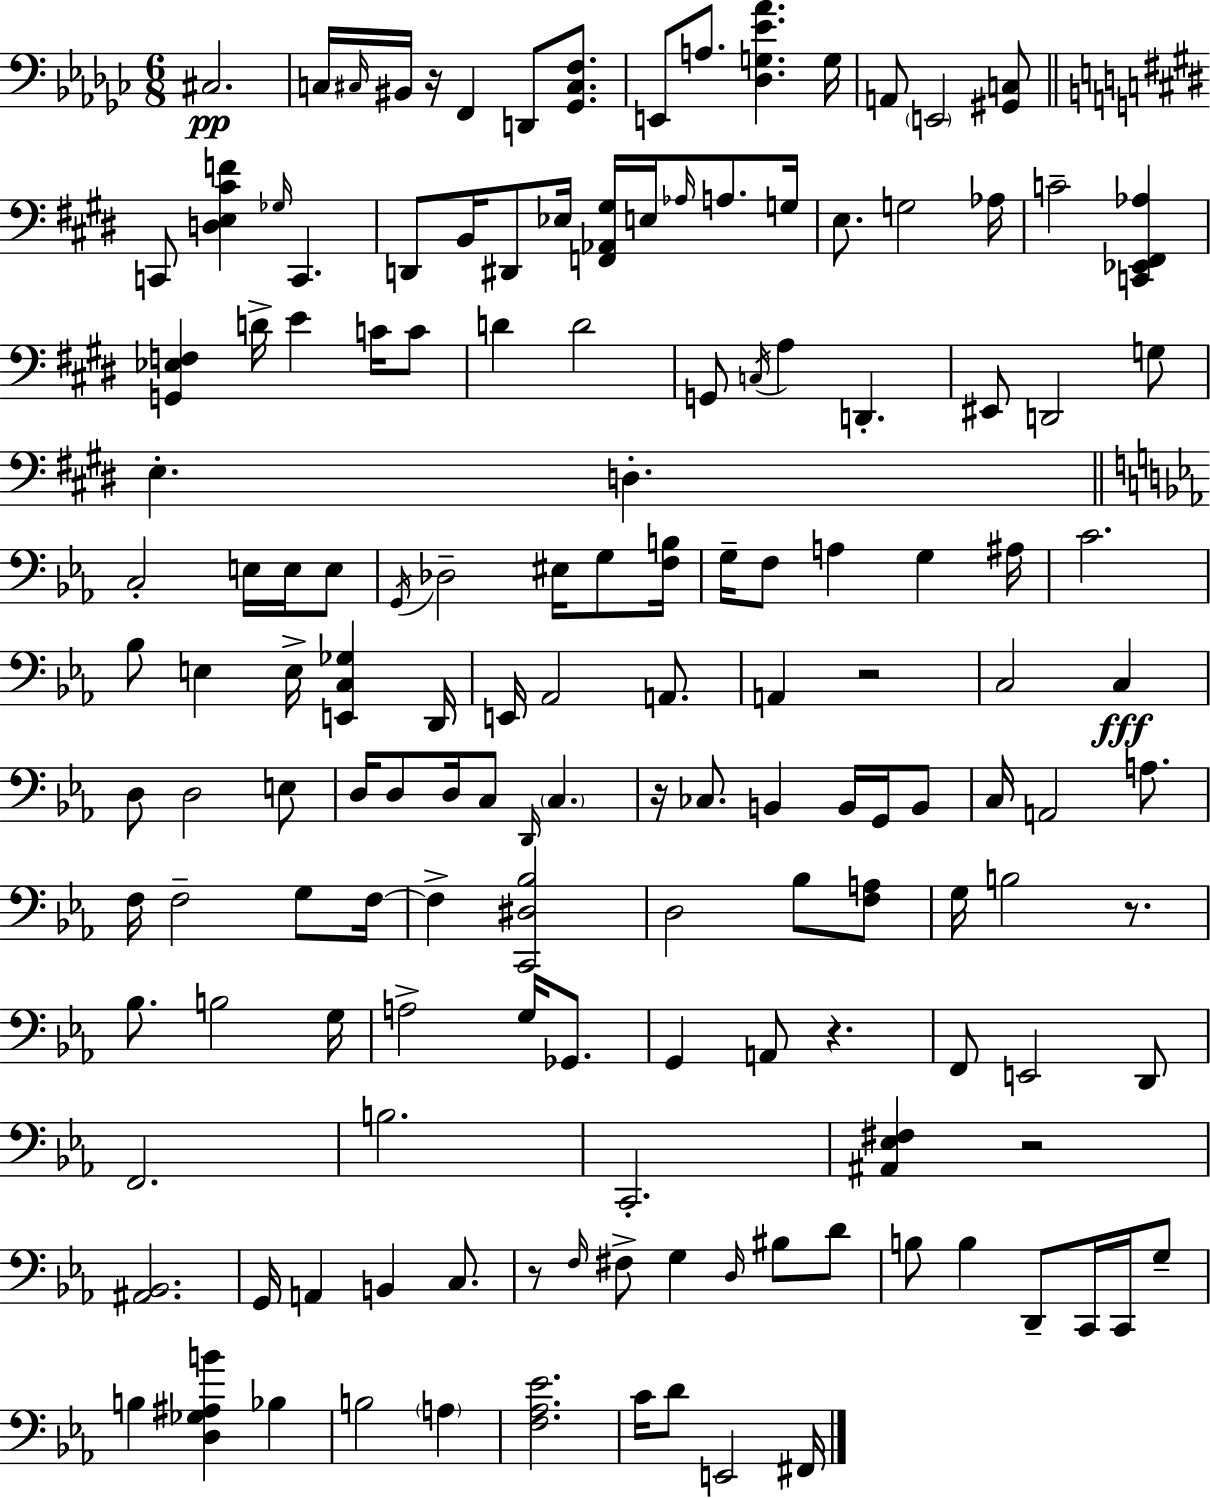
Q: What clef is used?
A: bass